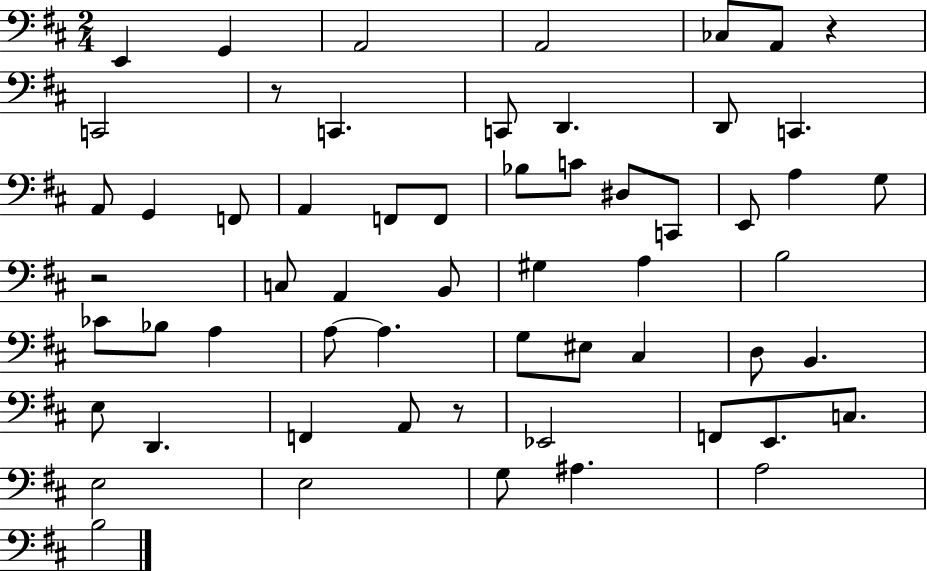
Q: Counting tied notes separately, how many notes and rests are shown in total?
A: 59